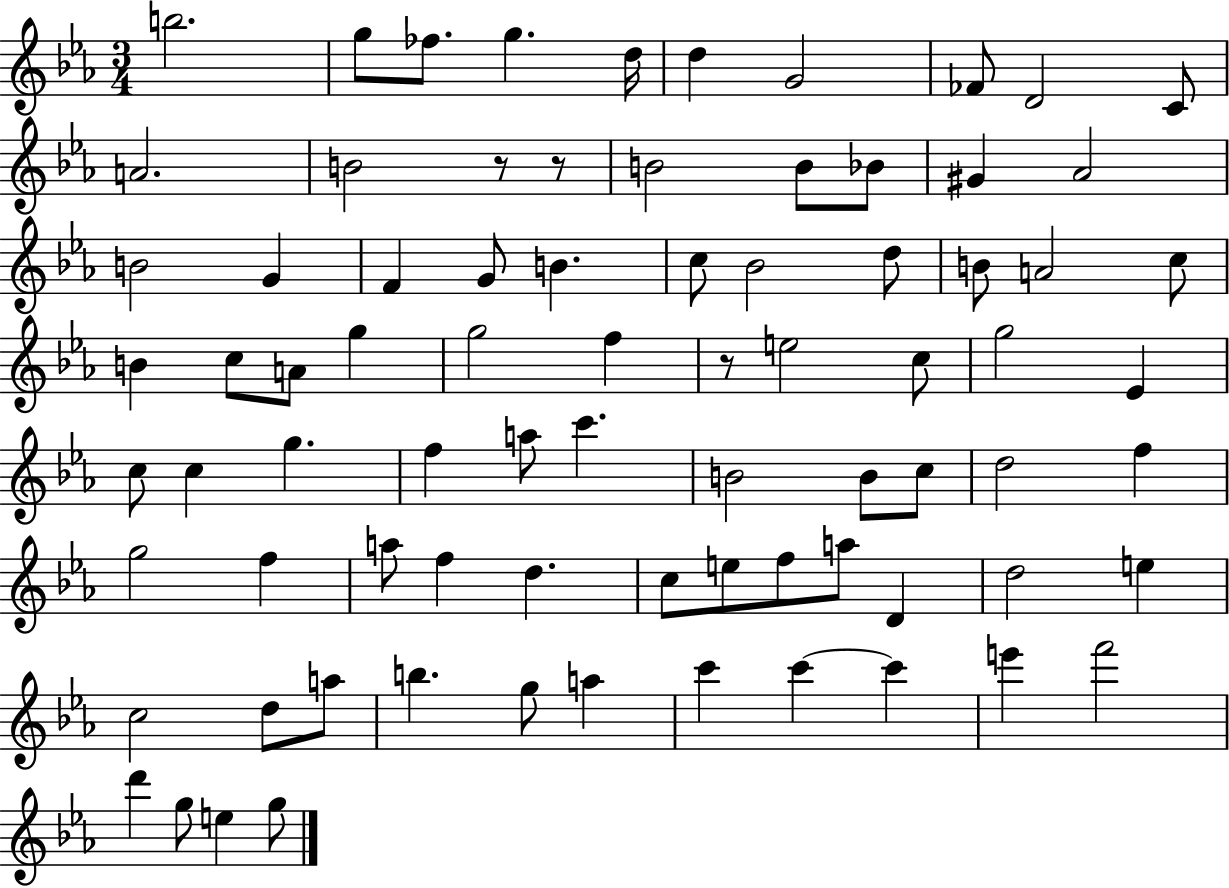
X:1
T:
M:3/4
L:1/8
K:Eb
=b6 | g _f3/2 g3 d/2 | d2 G4 | _F D4 C |
=A6 | =B4 z z | =B4 =B _B | ^G2 A4 |
=B4 G2 | F2 G =B3 | c B4 d | =B =A4 c |
=B2 c =A g2 | g4 f2 | z =e4 c | g4 E2 |
c c2 g3 | f2 =a c'3 | =B4 =B c | d4 f2 |
g4 f2 | =a f2 d3 | c =e f =a D2 | d4 =e2 |
c4 d =a | =b3 g =a2 | c'2 c'2- c'2 | =e'2 f'4 |
d'2 g =e2 g |]